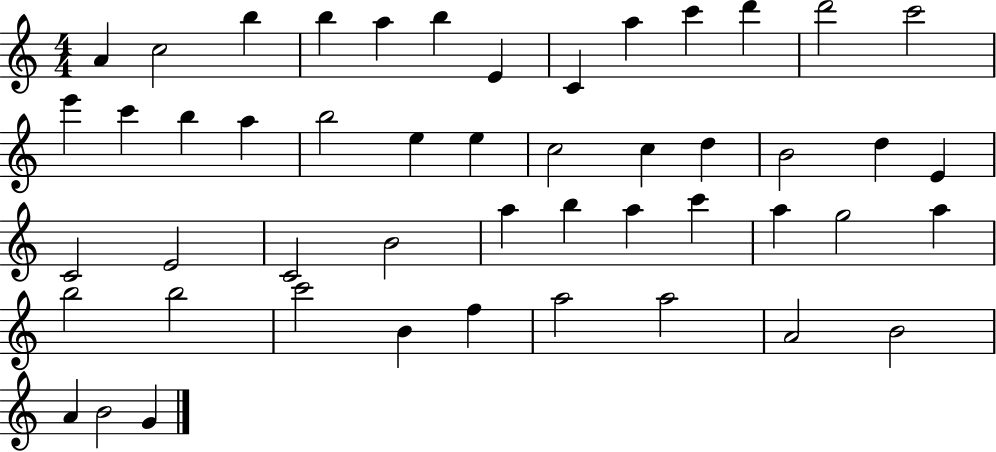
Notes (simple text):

A4/q C5/h B5/q B5/q A5/q B5/q E4/q C4/q A5/q C6/q D6/q D6/h C6/h E6/q C6/q B5/q A5/q B5/h E5/q E5/q C5/h C5/q D5/q B4/h D5/q E4/q C4/h E4/h C4/h B4/h A5/q B5/q A5/q C6/q A5/q G5/h A5/q B5/h B5/h C6/h B4/q F5/q A5/h A5/h A4/h B4/h A4/q B4/h G4/q